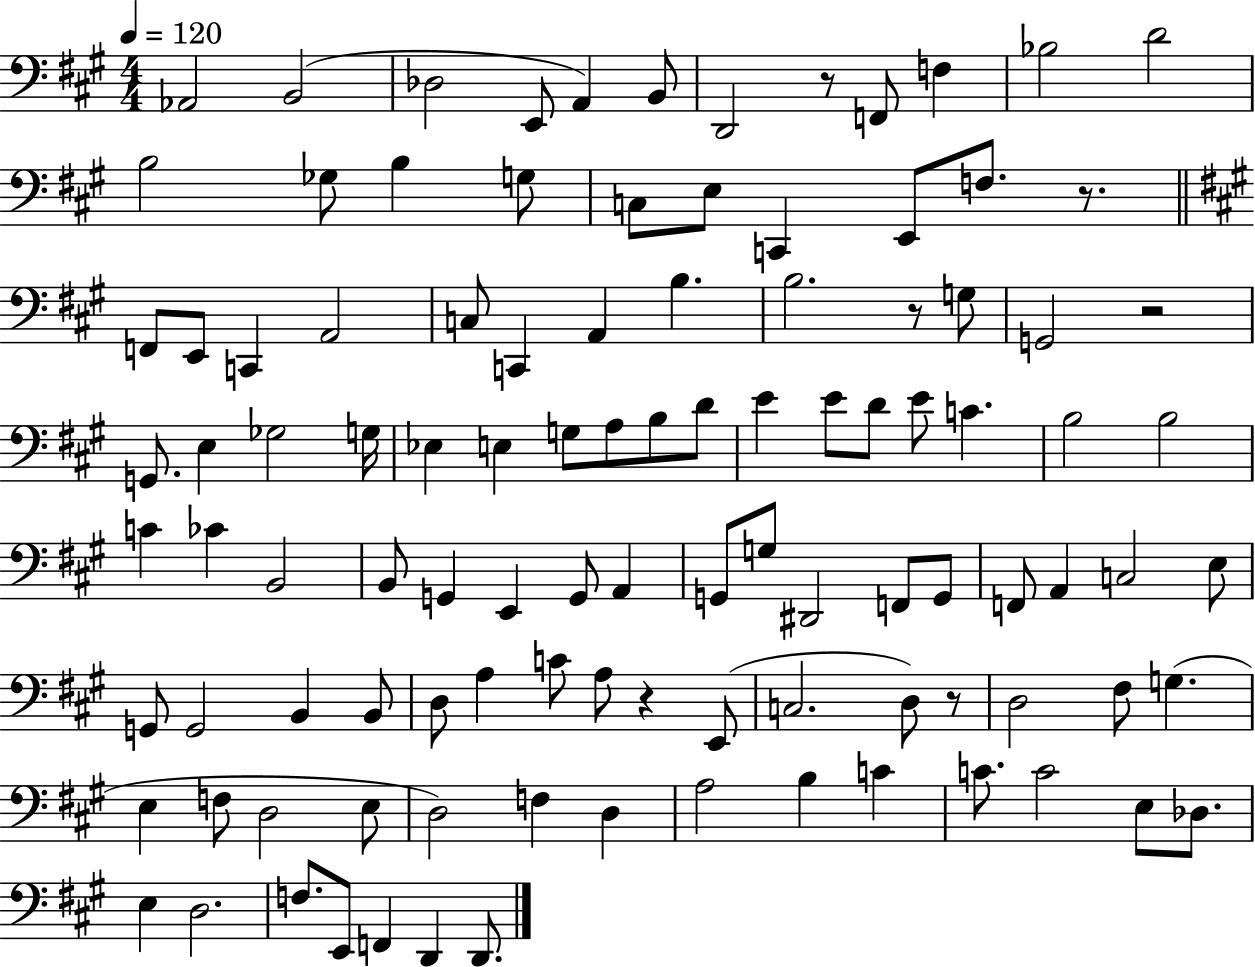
{
  \clef bass
  \numericTimeSignature
  \time 4/4
  \key a \major
  \tempo 4 = 120
  aes,2 b,2( | des2 e,8 a,4) b,8 | d,2 r8 f,8 f4 | bes2 d'2 | \break b2 ges8 b4 g8 | c8 e8 c,4 e,8 f8. r8. | \bar "||" \break \key a \major f,8 e,8 c,4 a,2 | c8 c,4 a,4 b4. | b2. r8 g8 | g,2 r2 | \break g,8. e4 ges2 g16 | ees4 e4 g8 a8 b8 d'8 | e'4 e'8 d'8 e'8 c'4. | b2 b2 | \break c'4 ces'4 b,2 | b,8 g,4 e,4 g,8 a,4 | g,8 g8 dis,2 f,8 g,8 | f,8 a,4 c2 e8 | \break g,8 g,2 b,4 b,8 | d8 a4 c'8 a8 r4 e,8( | c2. d8) r8 | d2 fis8 g4.( | \break e4 f8 d2 e8 | d2) f4 d4 | a2 b4 c'4 | c'8. c'2 e8 des8. | \break e4 d2. | f8. e,8 f,4 d,4 d,8. | \bar "|."
}